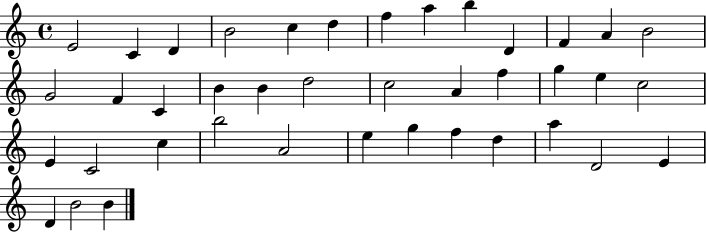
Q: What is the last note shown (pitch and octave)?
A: B4